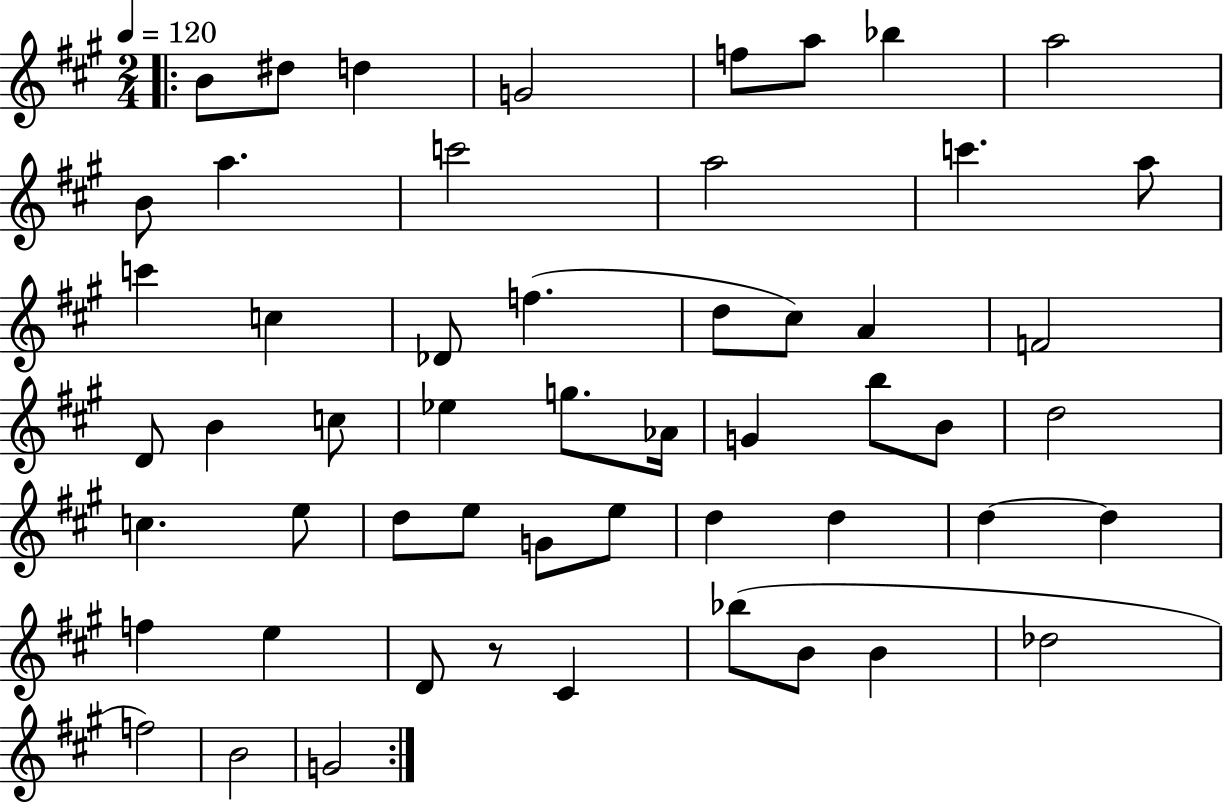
B4/e D#5/e D5/q G4/h F5/e A5/e Bb5/q A5/h B4/e A5/q. C6/h A5/h C6/q. A5/e C6/q C5/q Db4/e F5/q. D5/e C#5/e A4/q F4/h D4/e B4/q C5/e Eb5/q G5/e. Ab4/s G4/q B5/e B4/e D5/h C5/q. E5/e D5/e E5/e G4/e E5/e D5/q D5/q D5/q D5/q F5/q E5/q D4/e R/e C#4/q Bb5/e B4/e B4/q Db5/h F5/h B4/h G4/h